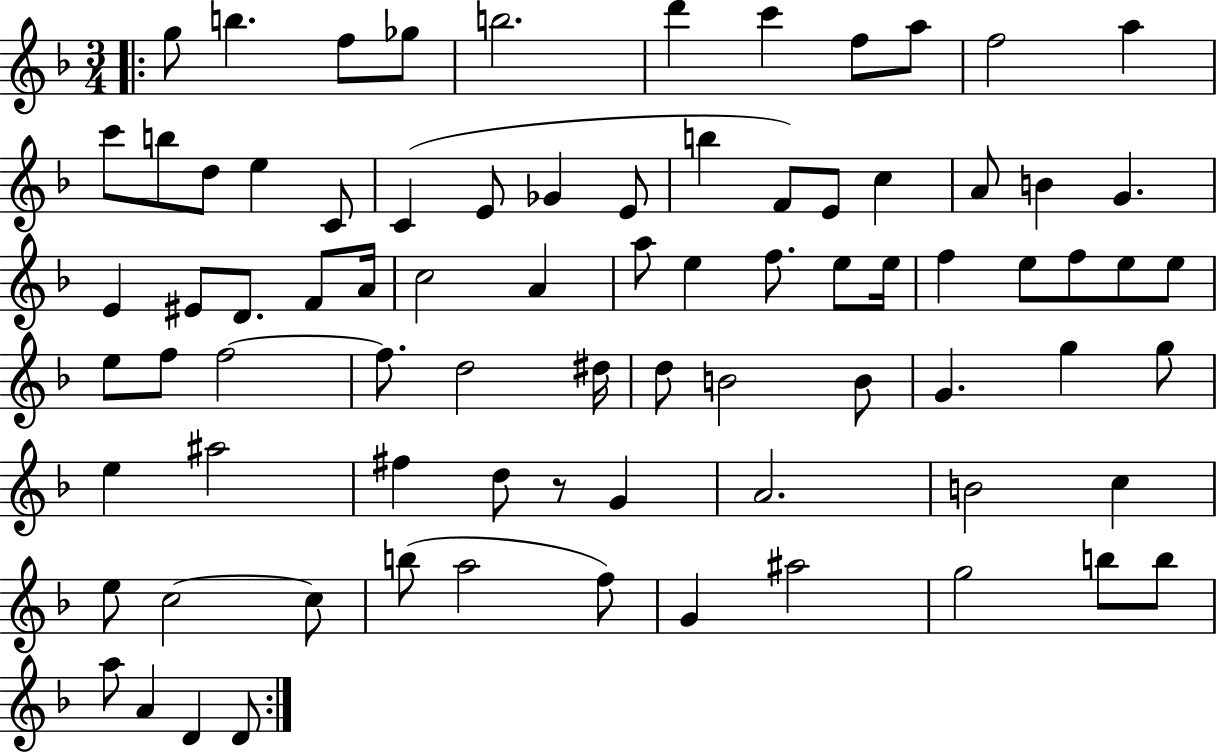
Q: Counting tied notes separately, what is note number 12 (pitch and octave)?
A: C6